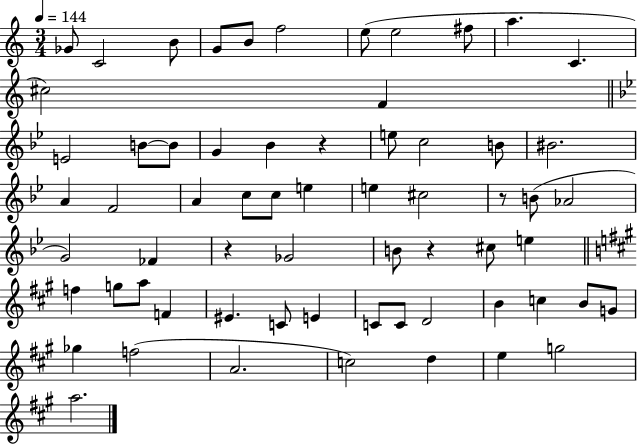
Gb4/e C4/h B4/e G4/e B4/e F5/h E5/e E5/h F#5/e A5/q. C4/q. C#5/h F4/q E4/h B4/e B4/e G4/q Bb4/q R/q E5/e C5/h B4/e B#4/h. A4/q F4/h A4/q C5/e C5/e E5/q E5/q C#5/h R/e B4/e Ab4/h G4/h Fb4/q R/q Gb4/h B4/e R/q C#5/e E5/q F5/q G5/e A5/e F4/q E#4/q. C4/e E4/q C4/e C4/e D4/h B4/q C5/q B4/e G4/e Gb5/q F5/h A4/h. C5/h D5/q E5/q G5/h A5/h.